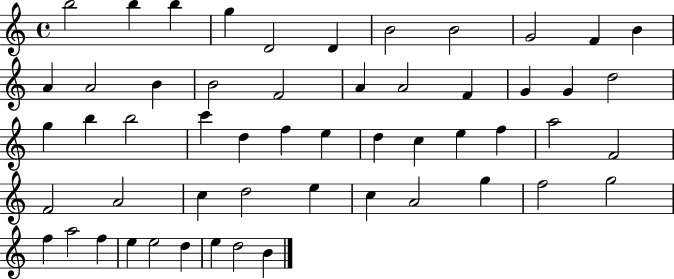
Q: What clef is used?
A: treble